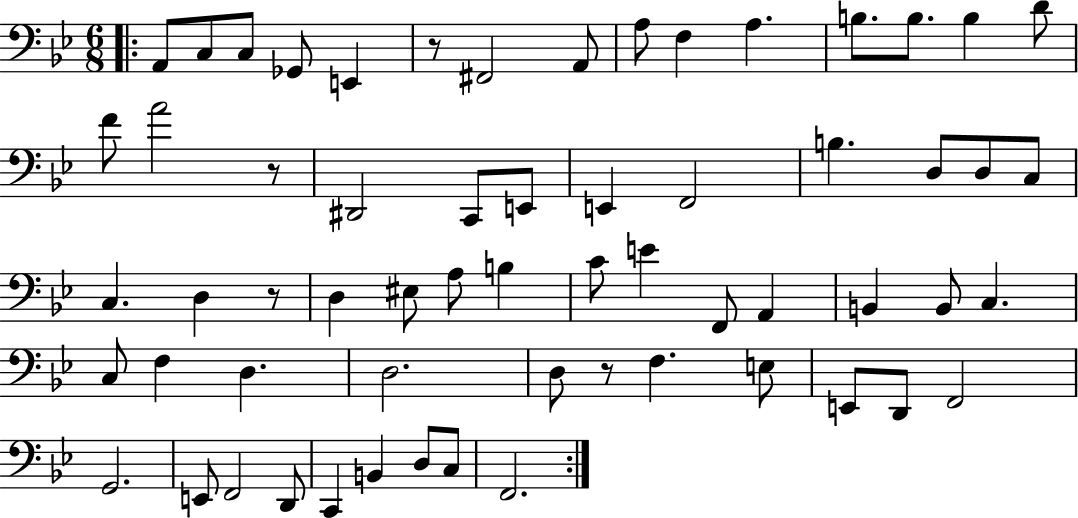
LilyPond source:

{
  \clef bass
  \numericTimeSignature
  \time 6/8
  \key bes \major
  \repeat volta 2 { \bar ".|:" a,8 c8 c8 ges,8 e,4 | r8 fis,2 a,8 | a8 f4 a4. | b8. b8. b4 d'8 | \break f'8 a'2 r8 | dis,2 c,8 e,8 | e,4 f,2 | b4. d8 d8 c8 | \break c4. d4 r8 | d4 eis8 a8 b4 | c'8 e'4 f,8 a,4 | b,4 b,8 c4. | \break c8 f4 d4. | d2. | d8 r8 f4. e8 | e,8 d,8 f,2 | \break g,2. | e,8 f,2 d,8 | c,4 b,4 d8 c8 | f,2. | \break }
}